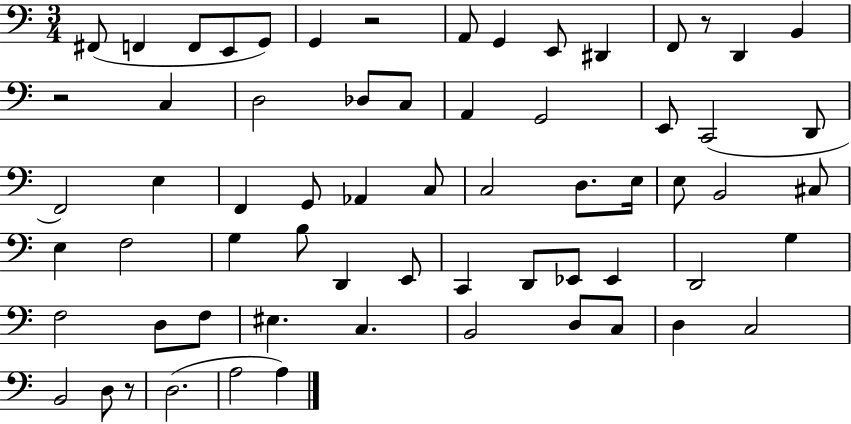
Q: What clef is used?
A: bass